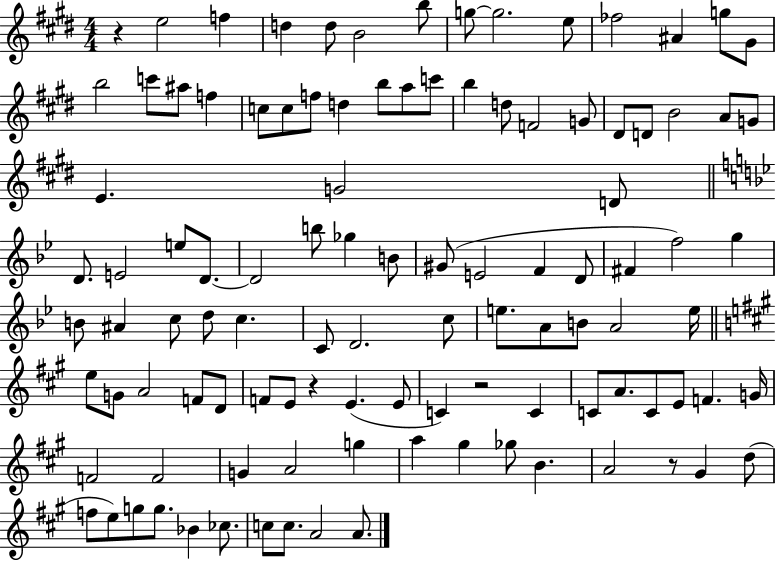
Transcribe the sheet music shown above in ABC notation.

X:1
T:
M:4/4
L:1/8
K:E
z2 e4 =f2 | =d2 =d B4 b | =g- =g6 e | _f4 ^A2 =g ^G |
b4 =c' ^a =f2 | =c =c =f =d2 b a =c' | b2 =d =F4 =G | D =D B4 A =G |
E3 =G4 =D ||
K:Bb
D3/2 =E4 =e D3/2- | D4 =b _g2 =B | (^G =E4 F2 D | ^F2 =f4) g2 |
=B ^A2 c d c3 | C D6 c | =e3/2 A =B A4 =e/2 ||
K:A
e =G A4 =F D | =F E z2 (E3 E | =C2) z4 =C2 | =C A3/2 =C E =F3 =G/2 |
=F4 =F4 | =G2 A4 =g2 | a2 g2 _g B3 | A4 z G2 (d |
=f e) =g =g3/2 _B2 _c3/2 | =c =c3/2 A4 A3/2 |]